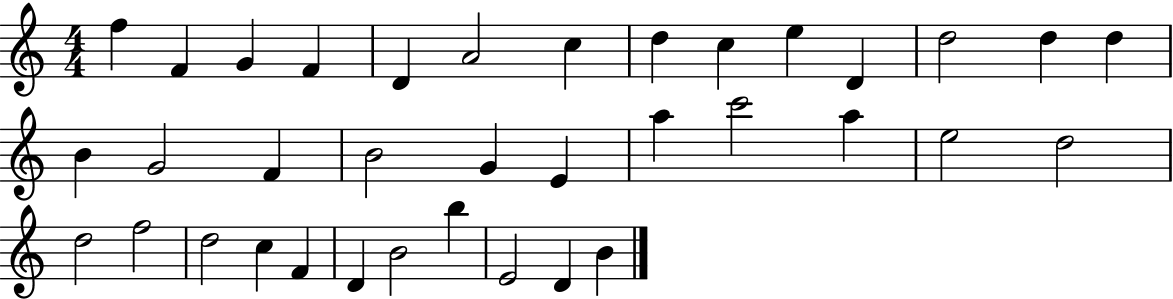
{
  \clef treble
  \numericTimeSignature
  \time 4/4
  \key c \major
  f''4 f'4 g'4 f'4 | d'4 a'2 c''4 | d''4 c''4 e''4 d'4 | d''2 d''4 d''4 | \break b'4 g'2 f'4 | b'2 g'4 e'4 | a''4 c'''2 a''4 | e''2 d''2 | \break d''2 f''2 | d''2 c''4 f'4 | d'4 b'2 b''4 | e'2 d'4 b'4 | \break \bar "|."
}